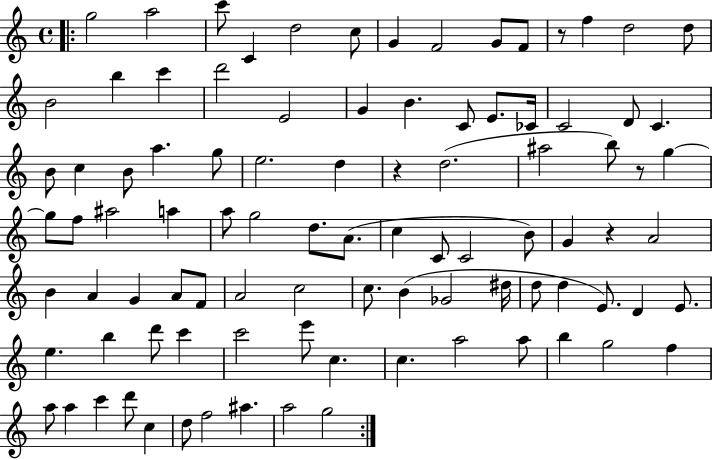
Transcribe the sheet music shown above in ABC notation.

X:1
T:
M:C
L:1/8
K:C
|: g4 a4 | c' C2 d4 c | G2 F4 G F | z f2 d4 d |
B4 b2 c'2 | d'4 E4 | G2 B3 C E3/2 _C/2 | C4 D C3 |
B c2 B a3 g | e6 d2 | z2 (d6 | ^a4 b) z g2- |
g f ^a4 =a2 | a g4 d3/2 (A3/2 | c2 C C4 B) | G2 z2 A4 |
B2 A2 G2 A F | A4 c4 | c3/2 (B2 _G4 ^d/2 | d d2 E3/2) D2 E3/2 |
e3 b2 d' c'2 | c'4 e' c3 | c3 a4 a | b2 g4 f2 |
a a2 c'2 d' c2 | d f4 ^a3 | a4 g4 :|